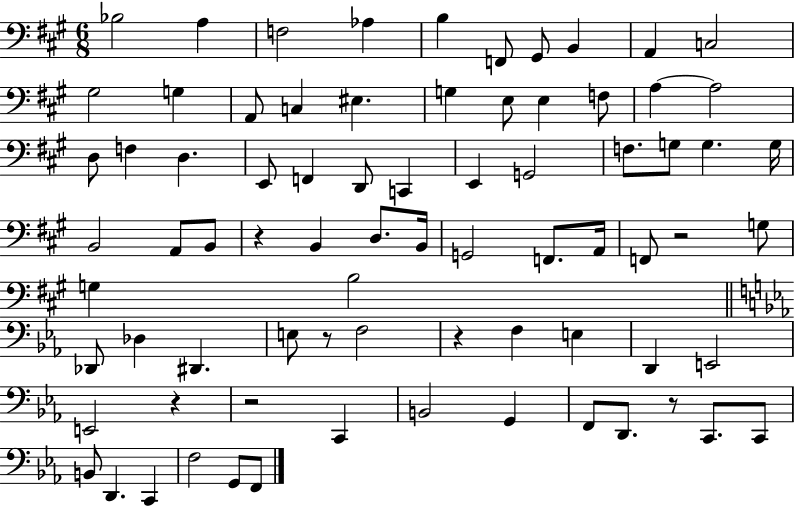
{
  \clef bass
  \numericTimeSignature
  \time 6/8
  \key a \major
  bes2 a4 | f2 aes4 | b4 f,8 gis,8 b,4 | a,4 c2 | \break gis2 g4 | a,8 c4 eis4. | g4 e8 e4 f8 | a4~ a2 | \break d8 f4 d4. | e,8 f,4 d,8 c,4 | e,4 g,2 | f8. g8 g4. g16 | \break b,2 a,8 b,8 | r4 b,4 d8. b,16 | g,2 f,8. a,16 | f,8 r2 g8 | \break g4 b2 | \bar "||" \break \key ees \major des,8 des4 dis,4. | e8 r8 f2 | r4 f4 e4 | d,4 e,2 | \break e,2 r4 | r2 c,4 | b,2 g,4 | f,8 d,8. r8 c,8. c,8 | \break b,8 d,4. c,4 | f2 g,8 f,8 | \bar "|."
}